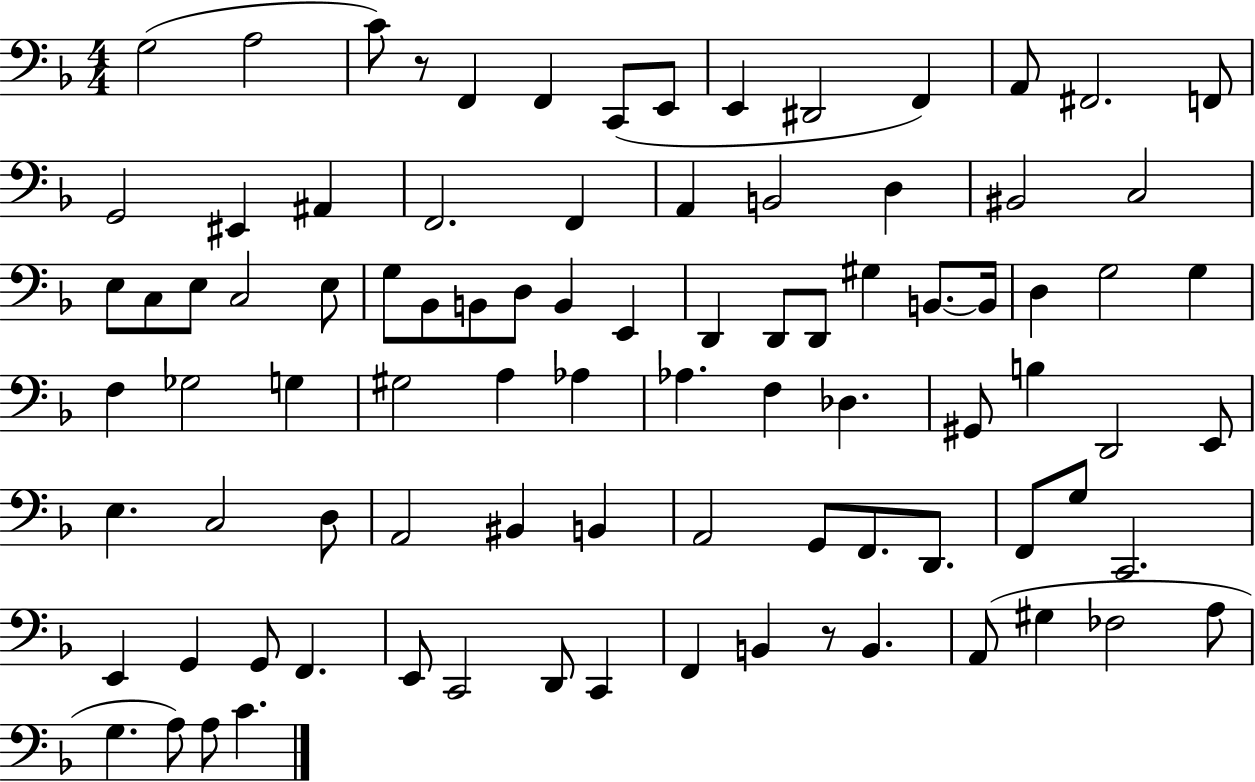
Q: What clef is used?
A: bass